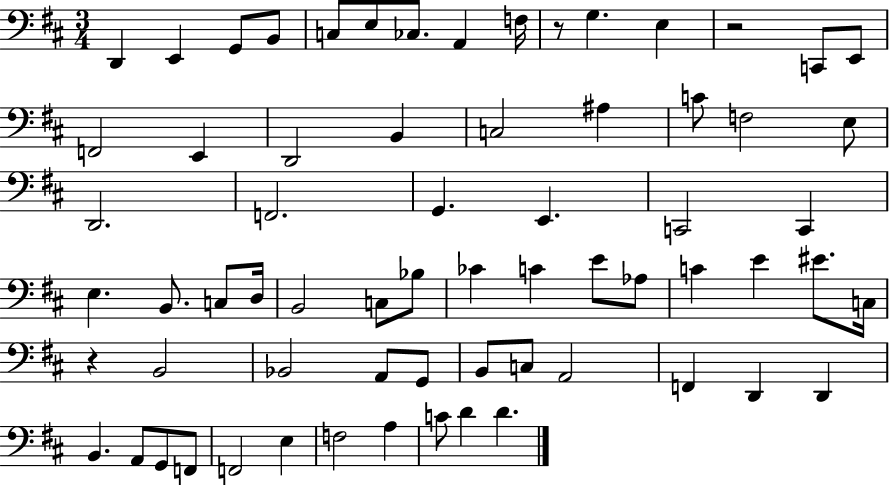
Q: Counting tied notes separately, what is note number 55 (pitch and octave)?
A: A2